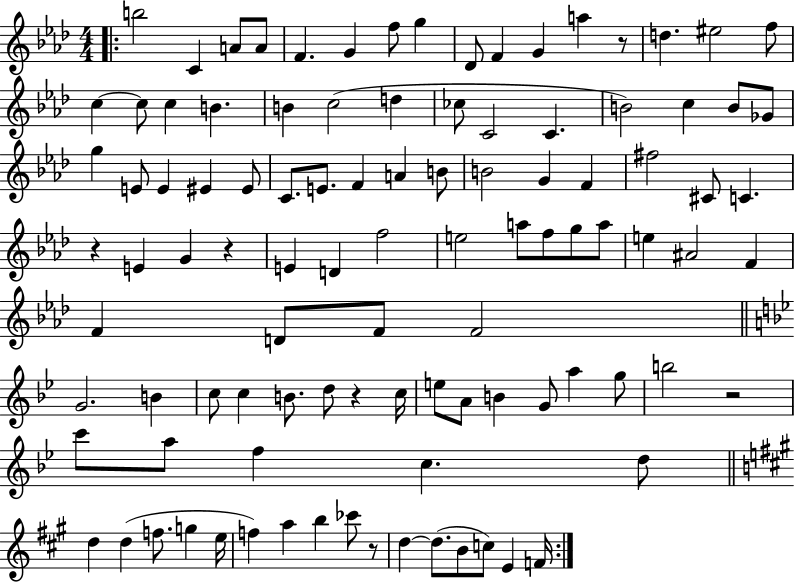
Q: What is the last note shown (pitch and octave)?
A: F4